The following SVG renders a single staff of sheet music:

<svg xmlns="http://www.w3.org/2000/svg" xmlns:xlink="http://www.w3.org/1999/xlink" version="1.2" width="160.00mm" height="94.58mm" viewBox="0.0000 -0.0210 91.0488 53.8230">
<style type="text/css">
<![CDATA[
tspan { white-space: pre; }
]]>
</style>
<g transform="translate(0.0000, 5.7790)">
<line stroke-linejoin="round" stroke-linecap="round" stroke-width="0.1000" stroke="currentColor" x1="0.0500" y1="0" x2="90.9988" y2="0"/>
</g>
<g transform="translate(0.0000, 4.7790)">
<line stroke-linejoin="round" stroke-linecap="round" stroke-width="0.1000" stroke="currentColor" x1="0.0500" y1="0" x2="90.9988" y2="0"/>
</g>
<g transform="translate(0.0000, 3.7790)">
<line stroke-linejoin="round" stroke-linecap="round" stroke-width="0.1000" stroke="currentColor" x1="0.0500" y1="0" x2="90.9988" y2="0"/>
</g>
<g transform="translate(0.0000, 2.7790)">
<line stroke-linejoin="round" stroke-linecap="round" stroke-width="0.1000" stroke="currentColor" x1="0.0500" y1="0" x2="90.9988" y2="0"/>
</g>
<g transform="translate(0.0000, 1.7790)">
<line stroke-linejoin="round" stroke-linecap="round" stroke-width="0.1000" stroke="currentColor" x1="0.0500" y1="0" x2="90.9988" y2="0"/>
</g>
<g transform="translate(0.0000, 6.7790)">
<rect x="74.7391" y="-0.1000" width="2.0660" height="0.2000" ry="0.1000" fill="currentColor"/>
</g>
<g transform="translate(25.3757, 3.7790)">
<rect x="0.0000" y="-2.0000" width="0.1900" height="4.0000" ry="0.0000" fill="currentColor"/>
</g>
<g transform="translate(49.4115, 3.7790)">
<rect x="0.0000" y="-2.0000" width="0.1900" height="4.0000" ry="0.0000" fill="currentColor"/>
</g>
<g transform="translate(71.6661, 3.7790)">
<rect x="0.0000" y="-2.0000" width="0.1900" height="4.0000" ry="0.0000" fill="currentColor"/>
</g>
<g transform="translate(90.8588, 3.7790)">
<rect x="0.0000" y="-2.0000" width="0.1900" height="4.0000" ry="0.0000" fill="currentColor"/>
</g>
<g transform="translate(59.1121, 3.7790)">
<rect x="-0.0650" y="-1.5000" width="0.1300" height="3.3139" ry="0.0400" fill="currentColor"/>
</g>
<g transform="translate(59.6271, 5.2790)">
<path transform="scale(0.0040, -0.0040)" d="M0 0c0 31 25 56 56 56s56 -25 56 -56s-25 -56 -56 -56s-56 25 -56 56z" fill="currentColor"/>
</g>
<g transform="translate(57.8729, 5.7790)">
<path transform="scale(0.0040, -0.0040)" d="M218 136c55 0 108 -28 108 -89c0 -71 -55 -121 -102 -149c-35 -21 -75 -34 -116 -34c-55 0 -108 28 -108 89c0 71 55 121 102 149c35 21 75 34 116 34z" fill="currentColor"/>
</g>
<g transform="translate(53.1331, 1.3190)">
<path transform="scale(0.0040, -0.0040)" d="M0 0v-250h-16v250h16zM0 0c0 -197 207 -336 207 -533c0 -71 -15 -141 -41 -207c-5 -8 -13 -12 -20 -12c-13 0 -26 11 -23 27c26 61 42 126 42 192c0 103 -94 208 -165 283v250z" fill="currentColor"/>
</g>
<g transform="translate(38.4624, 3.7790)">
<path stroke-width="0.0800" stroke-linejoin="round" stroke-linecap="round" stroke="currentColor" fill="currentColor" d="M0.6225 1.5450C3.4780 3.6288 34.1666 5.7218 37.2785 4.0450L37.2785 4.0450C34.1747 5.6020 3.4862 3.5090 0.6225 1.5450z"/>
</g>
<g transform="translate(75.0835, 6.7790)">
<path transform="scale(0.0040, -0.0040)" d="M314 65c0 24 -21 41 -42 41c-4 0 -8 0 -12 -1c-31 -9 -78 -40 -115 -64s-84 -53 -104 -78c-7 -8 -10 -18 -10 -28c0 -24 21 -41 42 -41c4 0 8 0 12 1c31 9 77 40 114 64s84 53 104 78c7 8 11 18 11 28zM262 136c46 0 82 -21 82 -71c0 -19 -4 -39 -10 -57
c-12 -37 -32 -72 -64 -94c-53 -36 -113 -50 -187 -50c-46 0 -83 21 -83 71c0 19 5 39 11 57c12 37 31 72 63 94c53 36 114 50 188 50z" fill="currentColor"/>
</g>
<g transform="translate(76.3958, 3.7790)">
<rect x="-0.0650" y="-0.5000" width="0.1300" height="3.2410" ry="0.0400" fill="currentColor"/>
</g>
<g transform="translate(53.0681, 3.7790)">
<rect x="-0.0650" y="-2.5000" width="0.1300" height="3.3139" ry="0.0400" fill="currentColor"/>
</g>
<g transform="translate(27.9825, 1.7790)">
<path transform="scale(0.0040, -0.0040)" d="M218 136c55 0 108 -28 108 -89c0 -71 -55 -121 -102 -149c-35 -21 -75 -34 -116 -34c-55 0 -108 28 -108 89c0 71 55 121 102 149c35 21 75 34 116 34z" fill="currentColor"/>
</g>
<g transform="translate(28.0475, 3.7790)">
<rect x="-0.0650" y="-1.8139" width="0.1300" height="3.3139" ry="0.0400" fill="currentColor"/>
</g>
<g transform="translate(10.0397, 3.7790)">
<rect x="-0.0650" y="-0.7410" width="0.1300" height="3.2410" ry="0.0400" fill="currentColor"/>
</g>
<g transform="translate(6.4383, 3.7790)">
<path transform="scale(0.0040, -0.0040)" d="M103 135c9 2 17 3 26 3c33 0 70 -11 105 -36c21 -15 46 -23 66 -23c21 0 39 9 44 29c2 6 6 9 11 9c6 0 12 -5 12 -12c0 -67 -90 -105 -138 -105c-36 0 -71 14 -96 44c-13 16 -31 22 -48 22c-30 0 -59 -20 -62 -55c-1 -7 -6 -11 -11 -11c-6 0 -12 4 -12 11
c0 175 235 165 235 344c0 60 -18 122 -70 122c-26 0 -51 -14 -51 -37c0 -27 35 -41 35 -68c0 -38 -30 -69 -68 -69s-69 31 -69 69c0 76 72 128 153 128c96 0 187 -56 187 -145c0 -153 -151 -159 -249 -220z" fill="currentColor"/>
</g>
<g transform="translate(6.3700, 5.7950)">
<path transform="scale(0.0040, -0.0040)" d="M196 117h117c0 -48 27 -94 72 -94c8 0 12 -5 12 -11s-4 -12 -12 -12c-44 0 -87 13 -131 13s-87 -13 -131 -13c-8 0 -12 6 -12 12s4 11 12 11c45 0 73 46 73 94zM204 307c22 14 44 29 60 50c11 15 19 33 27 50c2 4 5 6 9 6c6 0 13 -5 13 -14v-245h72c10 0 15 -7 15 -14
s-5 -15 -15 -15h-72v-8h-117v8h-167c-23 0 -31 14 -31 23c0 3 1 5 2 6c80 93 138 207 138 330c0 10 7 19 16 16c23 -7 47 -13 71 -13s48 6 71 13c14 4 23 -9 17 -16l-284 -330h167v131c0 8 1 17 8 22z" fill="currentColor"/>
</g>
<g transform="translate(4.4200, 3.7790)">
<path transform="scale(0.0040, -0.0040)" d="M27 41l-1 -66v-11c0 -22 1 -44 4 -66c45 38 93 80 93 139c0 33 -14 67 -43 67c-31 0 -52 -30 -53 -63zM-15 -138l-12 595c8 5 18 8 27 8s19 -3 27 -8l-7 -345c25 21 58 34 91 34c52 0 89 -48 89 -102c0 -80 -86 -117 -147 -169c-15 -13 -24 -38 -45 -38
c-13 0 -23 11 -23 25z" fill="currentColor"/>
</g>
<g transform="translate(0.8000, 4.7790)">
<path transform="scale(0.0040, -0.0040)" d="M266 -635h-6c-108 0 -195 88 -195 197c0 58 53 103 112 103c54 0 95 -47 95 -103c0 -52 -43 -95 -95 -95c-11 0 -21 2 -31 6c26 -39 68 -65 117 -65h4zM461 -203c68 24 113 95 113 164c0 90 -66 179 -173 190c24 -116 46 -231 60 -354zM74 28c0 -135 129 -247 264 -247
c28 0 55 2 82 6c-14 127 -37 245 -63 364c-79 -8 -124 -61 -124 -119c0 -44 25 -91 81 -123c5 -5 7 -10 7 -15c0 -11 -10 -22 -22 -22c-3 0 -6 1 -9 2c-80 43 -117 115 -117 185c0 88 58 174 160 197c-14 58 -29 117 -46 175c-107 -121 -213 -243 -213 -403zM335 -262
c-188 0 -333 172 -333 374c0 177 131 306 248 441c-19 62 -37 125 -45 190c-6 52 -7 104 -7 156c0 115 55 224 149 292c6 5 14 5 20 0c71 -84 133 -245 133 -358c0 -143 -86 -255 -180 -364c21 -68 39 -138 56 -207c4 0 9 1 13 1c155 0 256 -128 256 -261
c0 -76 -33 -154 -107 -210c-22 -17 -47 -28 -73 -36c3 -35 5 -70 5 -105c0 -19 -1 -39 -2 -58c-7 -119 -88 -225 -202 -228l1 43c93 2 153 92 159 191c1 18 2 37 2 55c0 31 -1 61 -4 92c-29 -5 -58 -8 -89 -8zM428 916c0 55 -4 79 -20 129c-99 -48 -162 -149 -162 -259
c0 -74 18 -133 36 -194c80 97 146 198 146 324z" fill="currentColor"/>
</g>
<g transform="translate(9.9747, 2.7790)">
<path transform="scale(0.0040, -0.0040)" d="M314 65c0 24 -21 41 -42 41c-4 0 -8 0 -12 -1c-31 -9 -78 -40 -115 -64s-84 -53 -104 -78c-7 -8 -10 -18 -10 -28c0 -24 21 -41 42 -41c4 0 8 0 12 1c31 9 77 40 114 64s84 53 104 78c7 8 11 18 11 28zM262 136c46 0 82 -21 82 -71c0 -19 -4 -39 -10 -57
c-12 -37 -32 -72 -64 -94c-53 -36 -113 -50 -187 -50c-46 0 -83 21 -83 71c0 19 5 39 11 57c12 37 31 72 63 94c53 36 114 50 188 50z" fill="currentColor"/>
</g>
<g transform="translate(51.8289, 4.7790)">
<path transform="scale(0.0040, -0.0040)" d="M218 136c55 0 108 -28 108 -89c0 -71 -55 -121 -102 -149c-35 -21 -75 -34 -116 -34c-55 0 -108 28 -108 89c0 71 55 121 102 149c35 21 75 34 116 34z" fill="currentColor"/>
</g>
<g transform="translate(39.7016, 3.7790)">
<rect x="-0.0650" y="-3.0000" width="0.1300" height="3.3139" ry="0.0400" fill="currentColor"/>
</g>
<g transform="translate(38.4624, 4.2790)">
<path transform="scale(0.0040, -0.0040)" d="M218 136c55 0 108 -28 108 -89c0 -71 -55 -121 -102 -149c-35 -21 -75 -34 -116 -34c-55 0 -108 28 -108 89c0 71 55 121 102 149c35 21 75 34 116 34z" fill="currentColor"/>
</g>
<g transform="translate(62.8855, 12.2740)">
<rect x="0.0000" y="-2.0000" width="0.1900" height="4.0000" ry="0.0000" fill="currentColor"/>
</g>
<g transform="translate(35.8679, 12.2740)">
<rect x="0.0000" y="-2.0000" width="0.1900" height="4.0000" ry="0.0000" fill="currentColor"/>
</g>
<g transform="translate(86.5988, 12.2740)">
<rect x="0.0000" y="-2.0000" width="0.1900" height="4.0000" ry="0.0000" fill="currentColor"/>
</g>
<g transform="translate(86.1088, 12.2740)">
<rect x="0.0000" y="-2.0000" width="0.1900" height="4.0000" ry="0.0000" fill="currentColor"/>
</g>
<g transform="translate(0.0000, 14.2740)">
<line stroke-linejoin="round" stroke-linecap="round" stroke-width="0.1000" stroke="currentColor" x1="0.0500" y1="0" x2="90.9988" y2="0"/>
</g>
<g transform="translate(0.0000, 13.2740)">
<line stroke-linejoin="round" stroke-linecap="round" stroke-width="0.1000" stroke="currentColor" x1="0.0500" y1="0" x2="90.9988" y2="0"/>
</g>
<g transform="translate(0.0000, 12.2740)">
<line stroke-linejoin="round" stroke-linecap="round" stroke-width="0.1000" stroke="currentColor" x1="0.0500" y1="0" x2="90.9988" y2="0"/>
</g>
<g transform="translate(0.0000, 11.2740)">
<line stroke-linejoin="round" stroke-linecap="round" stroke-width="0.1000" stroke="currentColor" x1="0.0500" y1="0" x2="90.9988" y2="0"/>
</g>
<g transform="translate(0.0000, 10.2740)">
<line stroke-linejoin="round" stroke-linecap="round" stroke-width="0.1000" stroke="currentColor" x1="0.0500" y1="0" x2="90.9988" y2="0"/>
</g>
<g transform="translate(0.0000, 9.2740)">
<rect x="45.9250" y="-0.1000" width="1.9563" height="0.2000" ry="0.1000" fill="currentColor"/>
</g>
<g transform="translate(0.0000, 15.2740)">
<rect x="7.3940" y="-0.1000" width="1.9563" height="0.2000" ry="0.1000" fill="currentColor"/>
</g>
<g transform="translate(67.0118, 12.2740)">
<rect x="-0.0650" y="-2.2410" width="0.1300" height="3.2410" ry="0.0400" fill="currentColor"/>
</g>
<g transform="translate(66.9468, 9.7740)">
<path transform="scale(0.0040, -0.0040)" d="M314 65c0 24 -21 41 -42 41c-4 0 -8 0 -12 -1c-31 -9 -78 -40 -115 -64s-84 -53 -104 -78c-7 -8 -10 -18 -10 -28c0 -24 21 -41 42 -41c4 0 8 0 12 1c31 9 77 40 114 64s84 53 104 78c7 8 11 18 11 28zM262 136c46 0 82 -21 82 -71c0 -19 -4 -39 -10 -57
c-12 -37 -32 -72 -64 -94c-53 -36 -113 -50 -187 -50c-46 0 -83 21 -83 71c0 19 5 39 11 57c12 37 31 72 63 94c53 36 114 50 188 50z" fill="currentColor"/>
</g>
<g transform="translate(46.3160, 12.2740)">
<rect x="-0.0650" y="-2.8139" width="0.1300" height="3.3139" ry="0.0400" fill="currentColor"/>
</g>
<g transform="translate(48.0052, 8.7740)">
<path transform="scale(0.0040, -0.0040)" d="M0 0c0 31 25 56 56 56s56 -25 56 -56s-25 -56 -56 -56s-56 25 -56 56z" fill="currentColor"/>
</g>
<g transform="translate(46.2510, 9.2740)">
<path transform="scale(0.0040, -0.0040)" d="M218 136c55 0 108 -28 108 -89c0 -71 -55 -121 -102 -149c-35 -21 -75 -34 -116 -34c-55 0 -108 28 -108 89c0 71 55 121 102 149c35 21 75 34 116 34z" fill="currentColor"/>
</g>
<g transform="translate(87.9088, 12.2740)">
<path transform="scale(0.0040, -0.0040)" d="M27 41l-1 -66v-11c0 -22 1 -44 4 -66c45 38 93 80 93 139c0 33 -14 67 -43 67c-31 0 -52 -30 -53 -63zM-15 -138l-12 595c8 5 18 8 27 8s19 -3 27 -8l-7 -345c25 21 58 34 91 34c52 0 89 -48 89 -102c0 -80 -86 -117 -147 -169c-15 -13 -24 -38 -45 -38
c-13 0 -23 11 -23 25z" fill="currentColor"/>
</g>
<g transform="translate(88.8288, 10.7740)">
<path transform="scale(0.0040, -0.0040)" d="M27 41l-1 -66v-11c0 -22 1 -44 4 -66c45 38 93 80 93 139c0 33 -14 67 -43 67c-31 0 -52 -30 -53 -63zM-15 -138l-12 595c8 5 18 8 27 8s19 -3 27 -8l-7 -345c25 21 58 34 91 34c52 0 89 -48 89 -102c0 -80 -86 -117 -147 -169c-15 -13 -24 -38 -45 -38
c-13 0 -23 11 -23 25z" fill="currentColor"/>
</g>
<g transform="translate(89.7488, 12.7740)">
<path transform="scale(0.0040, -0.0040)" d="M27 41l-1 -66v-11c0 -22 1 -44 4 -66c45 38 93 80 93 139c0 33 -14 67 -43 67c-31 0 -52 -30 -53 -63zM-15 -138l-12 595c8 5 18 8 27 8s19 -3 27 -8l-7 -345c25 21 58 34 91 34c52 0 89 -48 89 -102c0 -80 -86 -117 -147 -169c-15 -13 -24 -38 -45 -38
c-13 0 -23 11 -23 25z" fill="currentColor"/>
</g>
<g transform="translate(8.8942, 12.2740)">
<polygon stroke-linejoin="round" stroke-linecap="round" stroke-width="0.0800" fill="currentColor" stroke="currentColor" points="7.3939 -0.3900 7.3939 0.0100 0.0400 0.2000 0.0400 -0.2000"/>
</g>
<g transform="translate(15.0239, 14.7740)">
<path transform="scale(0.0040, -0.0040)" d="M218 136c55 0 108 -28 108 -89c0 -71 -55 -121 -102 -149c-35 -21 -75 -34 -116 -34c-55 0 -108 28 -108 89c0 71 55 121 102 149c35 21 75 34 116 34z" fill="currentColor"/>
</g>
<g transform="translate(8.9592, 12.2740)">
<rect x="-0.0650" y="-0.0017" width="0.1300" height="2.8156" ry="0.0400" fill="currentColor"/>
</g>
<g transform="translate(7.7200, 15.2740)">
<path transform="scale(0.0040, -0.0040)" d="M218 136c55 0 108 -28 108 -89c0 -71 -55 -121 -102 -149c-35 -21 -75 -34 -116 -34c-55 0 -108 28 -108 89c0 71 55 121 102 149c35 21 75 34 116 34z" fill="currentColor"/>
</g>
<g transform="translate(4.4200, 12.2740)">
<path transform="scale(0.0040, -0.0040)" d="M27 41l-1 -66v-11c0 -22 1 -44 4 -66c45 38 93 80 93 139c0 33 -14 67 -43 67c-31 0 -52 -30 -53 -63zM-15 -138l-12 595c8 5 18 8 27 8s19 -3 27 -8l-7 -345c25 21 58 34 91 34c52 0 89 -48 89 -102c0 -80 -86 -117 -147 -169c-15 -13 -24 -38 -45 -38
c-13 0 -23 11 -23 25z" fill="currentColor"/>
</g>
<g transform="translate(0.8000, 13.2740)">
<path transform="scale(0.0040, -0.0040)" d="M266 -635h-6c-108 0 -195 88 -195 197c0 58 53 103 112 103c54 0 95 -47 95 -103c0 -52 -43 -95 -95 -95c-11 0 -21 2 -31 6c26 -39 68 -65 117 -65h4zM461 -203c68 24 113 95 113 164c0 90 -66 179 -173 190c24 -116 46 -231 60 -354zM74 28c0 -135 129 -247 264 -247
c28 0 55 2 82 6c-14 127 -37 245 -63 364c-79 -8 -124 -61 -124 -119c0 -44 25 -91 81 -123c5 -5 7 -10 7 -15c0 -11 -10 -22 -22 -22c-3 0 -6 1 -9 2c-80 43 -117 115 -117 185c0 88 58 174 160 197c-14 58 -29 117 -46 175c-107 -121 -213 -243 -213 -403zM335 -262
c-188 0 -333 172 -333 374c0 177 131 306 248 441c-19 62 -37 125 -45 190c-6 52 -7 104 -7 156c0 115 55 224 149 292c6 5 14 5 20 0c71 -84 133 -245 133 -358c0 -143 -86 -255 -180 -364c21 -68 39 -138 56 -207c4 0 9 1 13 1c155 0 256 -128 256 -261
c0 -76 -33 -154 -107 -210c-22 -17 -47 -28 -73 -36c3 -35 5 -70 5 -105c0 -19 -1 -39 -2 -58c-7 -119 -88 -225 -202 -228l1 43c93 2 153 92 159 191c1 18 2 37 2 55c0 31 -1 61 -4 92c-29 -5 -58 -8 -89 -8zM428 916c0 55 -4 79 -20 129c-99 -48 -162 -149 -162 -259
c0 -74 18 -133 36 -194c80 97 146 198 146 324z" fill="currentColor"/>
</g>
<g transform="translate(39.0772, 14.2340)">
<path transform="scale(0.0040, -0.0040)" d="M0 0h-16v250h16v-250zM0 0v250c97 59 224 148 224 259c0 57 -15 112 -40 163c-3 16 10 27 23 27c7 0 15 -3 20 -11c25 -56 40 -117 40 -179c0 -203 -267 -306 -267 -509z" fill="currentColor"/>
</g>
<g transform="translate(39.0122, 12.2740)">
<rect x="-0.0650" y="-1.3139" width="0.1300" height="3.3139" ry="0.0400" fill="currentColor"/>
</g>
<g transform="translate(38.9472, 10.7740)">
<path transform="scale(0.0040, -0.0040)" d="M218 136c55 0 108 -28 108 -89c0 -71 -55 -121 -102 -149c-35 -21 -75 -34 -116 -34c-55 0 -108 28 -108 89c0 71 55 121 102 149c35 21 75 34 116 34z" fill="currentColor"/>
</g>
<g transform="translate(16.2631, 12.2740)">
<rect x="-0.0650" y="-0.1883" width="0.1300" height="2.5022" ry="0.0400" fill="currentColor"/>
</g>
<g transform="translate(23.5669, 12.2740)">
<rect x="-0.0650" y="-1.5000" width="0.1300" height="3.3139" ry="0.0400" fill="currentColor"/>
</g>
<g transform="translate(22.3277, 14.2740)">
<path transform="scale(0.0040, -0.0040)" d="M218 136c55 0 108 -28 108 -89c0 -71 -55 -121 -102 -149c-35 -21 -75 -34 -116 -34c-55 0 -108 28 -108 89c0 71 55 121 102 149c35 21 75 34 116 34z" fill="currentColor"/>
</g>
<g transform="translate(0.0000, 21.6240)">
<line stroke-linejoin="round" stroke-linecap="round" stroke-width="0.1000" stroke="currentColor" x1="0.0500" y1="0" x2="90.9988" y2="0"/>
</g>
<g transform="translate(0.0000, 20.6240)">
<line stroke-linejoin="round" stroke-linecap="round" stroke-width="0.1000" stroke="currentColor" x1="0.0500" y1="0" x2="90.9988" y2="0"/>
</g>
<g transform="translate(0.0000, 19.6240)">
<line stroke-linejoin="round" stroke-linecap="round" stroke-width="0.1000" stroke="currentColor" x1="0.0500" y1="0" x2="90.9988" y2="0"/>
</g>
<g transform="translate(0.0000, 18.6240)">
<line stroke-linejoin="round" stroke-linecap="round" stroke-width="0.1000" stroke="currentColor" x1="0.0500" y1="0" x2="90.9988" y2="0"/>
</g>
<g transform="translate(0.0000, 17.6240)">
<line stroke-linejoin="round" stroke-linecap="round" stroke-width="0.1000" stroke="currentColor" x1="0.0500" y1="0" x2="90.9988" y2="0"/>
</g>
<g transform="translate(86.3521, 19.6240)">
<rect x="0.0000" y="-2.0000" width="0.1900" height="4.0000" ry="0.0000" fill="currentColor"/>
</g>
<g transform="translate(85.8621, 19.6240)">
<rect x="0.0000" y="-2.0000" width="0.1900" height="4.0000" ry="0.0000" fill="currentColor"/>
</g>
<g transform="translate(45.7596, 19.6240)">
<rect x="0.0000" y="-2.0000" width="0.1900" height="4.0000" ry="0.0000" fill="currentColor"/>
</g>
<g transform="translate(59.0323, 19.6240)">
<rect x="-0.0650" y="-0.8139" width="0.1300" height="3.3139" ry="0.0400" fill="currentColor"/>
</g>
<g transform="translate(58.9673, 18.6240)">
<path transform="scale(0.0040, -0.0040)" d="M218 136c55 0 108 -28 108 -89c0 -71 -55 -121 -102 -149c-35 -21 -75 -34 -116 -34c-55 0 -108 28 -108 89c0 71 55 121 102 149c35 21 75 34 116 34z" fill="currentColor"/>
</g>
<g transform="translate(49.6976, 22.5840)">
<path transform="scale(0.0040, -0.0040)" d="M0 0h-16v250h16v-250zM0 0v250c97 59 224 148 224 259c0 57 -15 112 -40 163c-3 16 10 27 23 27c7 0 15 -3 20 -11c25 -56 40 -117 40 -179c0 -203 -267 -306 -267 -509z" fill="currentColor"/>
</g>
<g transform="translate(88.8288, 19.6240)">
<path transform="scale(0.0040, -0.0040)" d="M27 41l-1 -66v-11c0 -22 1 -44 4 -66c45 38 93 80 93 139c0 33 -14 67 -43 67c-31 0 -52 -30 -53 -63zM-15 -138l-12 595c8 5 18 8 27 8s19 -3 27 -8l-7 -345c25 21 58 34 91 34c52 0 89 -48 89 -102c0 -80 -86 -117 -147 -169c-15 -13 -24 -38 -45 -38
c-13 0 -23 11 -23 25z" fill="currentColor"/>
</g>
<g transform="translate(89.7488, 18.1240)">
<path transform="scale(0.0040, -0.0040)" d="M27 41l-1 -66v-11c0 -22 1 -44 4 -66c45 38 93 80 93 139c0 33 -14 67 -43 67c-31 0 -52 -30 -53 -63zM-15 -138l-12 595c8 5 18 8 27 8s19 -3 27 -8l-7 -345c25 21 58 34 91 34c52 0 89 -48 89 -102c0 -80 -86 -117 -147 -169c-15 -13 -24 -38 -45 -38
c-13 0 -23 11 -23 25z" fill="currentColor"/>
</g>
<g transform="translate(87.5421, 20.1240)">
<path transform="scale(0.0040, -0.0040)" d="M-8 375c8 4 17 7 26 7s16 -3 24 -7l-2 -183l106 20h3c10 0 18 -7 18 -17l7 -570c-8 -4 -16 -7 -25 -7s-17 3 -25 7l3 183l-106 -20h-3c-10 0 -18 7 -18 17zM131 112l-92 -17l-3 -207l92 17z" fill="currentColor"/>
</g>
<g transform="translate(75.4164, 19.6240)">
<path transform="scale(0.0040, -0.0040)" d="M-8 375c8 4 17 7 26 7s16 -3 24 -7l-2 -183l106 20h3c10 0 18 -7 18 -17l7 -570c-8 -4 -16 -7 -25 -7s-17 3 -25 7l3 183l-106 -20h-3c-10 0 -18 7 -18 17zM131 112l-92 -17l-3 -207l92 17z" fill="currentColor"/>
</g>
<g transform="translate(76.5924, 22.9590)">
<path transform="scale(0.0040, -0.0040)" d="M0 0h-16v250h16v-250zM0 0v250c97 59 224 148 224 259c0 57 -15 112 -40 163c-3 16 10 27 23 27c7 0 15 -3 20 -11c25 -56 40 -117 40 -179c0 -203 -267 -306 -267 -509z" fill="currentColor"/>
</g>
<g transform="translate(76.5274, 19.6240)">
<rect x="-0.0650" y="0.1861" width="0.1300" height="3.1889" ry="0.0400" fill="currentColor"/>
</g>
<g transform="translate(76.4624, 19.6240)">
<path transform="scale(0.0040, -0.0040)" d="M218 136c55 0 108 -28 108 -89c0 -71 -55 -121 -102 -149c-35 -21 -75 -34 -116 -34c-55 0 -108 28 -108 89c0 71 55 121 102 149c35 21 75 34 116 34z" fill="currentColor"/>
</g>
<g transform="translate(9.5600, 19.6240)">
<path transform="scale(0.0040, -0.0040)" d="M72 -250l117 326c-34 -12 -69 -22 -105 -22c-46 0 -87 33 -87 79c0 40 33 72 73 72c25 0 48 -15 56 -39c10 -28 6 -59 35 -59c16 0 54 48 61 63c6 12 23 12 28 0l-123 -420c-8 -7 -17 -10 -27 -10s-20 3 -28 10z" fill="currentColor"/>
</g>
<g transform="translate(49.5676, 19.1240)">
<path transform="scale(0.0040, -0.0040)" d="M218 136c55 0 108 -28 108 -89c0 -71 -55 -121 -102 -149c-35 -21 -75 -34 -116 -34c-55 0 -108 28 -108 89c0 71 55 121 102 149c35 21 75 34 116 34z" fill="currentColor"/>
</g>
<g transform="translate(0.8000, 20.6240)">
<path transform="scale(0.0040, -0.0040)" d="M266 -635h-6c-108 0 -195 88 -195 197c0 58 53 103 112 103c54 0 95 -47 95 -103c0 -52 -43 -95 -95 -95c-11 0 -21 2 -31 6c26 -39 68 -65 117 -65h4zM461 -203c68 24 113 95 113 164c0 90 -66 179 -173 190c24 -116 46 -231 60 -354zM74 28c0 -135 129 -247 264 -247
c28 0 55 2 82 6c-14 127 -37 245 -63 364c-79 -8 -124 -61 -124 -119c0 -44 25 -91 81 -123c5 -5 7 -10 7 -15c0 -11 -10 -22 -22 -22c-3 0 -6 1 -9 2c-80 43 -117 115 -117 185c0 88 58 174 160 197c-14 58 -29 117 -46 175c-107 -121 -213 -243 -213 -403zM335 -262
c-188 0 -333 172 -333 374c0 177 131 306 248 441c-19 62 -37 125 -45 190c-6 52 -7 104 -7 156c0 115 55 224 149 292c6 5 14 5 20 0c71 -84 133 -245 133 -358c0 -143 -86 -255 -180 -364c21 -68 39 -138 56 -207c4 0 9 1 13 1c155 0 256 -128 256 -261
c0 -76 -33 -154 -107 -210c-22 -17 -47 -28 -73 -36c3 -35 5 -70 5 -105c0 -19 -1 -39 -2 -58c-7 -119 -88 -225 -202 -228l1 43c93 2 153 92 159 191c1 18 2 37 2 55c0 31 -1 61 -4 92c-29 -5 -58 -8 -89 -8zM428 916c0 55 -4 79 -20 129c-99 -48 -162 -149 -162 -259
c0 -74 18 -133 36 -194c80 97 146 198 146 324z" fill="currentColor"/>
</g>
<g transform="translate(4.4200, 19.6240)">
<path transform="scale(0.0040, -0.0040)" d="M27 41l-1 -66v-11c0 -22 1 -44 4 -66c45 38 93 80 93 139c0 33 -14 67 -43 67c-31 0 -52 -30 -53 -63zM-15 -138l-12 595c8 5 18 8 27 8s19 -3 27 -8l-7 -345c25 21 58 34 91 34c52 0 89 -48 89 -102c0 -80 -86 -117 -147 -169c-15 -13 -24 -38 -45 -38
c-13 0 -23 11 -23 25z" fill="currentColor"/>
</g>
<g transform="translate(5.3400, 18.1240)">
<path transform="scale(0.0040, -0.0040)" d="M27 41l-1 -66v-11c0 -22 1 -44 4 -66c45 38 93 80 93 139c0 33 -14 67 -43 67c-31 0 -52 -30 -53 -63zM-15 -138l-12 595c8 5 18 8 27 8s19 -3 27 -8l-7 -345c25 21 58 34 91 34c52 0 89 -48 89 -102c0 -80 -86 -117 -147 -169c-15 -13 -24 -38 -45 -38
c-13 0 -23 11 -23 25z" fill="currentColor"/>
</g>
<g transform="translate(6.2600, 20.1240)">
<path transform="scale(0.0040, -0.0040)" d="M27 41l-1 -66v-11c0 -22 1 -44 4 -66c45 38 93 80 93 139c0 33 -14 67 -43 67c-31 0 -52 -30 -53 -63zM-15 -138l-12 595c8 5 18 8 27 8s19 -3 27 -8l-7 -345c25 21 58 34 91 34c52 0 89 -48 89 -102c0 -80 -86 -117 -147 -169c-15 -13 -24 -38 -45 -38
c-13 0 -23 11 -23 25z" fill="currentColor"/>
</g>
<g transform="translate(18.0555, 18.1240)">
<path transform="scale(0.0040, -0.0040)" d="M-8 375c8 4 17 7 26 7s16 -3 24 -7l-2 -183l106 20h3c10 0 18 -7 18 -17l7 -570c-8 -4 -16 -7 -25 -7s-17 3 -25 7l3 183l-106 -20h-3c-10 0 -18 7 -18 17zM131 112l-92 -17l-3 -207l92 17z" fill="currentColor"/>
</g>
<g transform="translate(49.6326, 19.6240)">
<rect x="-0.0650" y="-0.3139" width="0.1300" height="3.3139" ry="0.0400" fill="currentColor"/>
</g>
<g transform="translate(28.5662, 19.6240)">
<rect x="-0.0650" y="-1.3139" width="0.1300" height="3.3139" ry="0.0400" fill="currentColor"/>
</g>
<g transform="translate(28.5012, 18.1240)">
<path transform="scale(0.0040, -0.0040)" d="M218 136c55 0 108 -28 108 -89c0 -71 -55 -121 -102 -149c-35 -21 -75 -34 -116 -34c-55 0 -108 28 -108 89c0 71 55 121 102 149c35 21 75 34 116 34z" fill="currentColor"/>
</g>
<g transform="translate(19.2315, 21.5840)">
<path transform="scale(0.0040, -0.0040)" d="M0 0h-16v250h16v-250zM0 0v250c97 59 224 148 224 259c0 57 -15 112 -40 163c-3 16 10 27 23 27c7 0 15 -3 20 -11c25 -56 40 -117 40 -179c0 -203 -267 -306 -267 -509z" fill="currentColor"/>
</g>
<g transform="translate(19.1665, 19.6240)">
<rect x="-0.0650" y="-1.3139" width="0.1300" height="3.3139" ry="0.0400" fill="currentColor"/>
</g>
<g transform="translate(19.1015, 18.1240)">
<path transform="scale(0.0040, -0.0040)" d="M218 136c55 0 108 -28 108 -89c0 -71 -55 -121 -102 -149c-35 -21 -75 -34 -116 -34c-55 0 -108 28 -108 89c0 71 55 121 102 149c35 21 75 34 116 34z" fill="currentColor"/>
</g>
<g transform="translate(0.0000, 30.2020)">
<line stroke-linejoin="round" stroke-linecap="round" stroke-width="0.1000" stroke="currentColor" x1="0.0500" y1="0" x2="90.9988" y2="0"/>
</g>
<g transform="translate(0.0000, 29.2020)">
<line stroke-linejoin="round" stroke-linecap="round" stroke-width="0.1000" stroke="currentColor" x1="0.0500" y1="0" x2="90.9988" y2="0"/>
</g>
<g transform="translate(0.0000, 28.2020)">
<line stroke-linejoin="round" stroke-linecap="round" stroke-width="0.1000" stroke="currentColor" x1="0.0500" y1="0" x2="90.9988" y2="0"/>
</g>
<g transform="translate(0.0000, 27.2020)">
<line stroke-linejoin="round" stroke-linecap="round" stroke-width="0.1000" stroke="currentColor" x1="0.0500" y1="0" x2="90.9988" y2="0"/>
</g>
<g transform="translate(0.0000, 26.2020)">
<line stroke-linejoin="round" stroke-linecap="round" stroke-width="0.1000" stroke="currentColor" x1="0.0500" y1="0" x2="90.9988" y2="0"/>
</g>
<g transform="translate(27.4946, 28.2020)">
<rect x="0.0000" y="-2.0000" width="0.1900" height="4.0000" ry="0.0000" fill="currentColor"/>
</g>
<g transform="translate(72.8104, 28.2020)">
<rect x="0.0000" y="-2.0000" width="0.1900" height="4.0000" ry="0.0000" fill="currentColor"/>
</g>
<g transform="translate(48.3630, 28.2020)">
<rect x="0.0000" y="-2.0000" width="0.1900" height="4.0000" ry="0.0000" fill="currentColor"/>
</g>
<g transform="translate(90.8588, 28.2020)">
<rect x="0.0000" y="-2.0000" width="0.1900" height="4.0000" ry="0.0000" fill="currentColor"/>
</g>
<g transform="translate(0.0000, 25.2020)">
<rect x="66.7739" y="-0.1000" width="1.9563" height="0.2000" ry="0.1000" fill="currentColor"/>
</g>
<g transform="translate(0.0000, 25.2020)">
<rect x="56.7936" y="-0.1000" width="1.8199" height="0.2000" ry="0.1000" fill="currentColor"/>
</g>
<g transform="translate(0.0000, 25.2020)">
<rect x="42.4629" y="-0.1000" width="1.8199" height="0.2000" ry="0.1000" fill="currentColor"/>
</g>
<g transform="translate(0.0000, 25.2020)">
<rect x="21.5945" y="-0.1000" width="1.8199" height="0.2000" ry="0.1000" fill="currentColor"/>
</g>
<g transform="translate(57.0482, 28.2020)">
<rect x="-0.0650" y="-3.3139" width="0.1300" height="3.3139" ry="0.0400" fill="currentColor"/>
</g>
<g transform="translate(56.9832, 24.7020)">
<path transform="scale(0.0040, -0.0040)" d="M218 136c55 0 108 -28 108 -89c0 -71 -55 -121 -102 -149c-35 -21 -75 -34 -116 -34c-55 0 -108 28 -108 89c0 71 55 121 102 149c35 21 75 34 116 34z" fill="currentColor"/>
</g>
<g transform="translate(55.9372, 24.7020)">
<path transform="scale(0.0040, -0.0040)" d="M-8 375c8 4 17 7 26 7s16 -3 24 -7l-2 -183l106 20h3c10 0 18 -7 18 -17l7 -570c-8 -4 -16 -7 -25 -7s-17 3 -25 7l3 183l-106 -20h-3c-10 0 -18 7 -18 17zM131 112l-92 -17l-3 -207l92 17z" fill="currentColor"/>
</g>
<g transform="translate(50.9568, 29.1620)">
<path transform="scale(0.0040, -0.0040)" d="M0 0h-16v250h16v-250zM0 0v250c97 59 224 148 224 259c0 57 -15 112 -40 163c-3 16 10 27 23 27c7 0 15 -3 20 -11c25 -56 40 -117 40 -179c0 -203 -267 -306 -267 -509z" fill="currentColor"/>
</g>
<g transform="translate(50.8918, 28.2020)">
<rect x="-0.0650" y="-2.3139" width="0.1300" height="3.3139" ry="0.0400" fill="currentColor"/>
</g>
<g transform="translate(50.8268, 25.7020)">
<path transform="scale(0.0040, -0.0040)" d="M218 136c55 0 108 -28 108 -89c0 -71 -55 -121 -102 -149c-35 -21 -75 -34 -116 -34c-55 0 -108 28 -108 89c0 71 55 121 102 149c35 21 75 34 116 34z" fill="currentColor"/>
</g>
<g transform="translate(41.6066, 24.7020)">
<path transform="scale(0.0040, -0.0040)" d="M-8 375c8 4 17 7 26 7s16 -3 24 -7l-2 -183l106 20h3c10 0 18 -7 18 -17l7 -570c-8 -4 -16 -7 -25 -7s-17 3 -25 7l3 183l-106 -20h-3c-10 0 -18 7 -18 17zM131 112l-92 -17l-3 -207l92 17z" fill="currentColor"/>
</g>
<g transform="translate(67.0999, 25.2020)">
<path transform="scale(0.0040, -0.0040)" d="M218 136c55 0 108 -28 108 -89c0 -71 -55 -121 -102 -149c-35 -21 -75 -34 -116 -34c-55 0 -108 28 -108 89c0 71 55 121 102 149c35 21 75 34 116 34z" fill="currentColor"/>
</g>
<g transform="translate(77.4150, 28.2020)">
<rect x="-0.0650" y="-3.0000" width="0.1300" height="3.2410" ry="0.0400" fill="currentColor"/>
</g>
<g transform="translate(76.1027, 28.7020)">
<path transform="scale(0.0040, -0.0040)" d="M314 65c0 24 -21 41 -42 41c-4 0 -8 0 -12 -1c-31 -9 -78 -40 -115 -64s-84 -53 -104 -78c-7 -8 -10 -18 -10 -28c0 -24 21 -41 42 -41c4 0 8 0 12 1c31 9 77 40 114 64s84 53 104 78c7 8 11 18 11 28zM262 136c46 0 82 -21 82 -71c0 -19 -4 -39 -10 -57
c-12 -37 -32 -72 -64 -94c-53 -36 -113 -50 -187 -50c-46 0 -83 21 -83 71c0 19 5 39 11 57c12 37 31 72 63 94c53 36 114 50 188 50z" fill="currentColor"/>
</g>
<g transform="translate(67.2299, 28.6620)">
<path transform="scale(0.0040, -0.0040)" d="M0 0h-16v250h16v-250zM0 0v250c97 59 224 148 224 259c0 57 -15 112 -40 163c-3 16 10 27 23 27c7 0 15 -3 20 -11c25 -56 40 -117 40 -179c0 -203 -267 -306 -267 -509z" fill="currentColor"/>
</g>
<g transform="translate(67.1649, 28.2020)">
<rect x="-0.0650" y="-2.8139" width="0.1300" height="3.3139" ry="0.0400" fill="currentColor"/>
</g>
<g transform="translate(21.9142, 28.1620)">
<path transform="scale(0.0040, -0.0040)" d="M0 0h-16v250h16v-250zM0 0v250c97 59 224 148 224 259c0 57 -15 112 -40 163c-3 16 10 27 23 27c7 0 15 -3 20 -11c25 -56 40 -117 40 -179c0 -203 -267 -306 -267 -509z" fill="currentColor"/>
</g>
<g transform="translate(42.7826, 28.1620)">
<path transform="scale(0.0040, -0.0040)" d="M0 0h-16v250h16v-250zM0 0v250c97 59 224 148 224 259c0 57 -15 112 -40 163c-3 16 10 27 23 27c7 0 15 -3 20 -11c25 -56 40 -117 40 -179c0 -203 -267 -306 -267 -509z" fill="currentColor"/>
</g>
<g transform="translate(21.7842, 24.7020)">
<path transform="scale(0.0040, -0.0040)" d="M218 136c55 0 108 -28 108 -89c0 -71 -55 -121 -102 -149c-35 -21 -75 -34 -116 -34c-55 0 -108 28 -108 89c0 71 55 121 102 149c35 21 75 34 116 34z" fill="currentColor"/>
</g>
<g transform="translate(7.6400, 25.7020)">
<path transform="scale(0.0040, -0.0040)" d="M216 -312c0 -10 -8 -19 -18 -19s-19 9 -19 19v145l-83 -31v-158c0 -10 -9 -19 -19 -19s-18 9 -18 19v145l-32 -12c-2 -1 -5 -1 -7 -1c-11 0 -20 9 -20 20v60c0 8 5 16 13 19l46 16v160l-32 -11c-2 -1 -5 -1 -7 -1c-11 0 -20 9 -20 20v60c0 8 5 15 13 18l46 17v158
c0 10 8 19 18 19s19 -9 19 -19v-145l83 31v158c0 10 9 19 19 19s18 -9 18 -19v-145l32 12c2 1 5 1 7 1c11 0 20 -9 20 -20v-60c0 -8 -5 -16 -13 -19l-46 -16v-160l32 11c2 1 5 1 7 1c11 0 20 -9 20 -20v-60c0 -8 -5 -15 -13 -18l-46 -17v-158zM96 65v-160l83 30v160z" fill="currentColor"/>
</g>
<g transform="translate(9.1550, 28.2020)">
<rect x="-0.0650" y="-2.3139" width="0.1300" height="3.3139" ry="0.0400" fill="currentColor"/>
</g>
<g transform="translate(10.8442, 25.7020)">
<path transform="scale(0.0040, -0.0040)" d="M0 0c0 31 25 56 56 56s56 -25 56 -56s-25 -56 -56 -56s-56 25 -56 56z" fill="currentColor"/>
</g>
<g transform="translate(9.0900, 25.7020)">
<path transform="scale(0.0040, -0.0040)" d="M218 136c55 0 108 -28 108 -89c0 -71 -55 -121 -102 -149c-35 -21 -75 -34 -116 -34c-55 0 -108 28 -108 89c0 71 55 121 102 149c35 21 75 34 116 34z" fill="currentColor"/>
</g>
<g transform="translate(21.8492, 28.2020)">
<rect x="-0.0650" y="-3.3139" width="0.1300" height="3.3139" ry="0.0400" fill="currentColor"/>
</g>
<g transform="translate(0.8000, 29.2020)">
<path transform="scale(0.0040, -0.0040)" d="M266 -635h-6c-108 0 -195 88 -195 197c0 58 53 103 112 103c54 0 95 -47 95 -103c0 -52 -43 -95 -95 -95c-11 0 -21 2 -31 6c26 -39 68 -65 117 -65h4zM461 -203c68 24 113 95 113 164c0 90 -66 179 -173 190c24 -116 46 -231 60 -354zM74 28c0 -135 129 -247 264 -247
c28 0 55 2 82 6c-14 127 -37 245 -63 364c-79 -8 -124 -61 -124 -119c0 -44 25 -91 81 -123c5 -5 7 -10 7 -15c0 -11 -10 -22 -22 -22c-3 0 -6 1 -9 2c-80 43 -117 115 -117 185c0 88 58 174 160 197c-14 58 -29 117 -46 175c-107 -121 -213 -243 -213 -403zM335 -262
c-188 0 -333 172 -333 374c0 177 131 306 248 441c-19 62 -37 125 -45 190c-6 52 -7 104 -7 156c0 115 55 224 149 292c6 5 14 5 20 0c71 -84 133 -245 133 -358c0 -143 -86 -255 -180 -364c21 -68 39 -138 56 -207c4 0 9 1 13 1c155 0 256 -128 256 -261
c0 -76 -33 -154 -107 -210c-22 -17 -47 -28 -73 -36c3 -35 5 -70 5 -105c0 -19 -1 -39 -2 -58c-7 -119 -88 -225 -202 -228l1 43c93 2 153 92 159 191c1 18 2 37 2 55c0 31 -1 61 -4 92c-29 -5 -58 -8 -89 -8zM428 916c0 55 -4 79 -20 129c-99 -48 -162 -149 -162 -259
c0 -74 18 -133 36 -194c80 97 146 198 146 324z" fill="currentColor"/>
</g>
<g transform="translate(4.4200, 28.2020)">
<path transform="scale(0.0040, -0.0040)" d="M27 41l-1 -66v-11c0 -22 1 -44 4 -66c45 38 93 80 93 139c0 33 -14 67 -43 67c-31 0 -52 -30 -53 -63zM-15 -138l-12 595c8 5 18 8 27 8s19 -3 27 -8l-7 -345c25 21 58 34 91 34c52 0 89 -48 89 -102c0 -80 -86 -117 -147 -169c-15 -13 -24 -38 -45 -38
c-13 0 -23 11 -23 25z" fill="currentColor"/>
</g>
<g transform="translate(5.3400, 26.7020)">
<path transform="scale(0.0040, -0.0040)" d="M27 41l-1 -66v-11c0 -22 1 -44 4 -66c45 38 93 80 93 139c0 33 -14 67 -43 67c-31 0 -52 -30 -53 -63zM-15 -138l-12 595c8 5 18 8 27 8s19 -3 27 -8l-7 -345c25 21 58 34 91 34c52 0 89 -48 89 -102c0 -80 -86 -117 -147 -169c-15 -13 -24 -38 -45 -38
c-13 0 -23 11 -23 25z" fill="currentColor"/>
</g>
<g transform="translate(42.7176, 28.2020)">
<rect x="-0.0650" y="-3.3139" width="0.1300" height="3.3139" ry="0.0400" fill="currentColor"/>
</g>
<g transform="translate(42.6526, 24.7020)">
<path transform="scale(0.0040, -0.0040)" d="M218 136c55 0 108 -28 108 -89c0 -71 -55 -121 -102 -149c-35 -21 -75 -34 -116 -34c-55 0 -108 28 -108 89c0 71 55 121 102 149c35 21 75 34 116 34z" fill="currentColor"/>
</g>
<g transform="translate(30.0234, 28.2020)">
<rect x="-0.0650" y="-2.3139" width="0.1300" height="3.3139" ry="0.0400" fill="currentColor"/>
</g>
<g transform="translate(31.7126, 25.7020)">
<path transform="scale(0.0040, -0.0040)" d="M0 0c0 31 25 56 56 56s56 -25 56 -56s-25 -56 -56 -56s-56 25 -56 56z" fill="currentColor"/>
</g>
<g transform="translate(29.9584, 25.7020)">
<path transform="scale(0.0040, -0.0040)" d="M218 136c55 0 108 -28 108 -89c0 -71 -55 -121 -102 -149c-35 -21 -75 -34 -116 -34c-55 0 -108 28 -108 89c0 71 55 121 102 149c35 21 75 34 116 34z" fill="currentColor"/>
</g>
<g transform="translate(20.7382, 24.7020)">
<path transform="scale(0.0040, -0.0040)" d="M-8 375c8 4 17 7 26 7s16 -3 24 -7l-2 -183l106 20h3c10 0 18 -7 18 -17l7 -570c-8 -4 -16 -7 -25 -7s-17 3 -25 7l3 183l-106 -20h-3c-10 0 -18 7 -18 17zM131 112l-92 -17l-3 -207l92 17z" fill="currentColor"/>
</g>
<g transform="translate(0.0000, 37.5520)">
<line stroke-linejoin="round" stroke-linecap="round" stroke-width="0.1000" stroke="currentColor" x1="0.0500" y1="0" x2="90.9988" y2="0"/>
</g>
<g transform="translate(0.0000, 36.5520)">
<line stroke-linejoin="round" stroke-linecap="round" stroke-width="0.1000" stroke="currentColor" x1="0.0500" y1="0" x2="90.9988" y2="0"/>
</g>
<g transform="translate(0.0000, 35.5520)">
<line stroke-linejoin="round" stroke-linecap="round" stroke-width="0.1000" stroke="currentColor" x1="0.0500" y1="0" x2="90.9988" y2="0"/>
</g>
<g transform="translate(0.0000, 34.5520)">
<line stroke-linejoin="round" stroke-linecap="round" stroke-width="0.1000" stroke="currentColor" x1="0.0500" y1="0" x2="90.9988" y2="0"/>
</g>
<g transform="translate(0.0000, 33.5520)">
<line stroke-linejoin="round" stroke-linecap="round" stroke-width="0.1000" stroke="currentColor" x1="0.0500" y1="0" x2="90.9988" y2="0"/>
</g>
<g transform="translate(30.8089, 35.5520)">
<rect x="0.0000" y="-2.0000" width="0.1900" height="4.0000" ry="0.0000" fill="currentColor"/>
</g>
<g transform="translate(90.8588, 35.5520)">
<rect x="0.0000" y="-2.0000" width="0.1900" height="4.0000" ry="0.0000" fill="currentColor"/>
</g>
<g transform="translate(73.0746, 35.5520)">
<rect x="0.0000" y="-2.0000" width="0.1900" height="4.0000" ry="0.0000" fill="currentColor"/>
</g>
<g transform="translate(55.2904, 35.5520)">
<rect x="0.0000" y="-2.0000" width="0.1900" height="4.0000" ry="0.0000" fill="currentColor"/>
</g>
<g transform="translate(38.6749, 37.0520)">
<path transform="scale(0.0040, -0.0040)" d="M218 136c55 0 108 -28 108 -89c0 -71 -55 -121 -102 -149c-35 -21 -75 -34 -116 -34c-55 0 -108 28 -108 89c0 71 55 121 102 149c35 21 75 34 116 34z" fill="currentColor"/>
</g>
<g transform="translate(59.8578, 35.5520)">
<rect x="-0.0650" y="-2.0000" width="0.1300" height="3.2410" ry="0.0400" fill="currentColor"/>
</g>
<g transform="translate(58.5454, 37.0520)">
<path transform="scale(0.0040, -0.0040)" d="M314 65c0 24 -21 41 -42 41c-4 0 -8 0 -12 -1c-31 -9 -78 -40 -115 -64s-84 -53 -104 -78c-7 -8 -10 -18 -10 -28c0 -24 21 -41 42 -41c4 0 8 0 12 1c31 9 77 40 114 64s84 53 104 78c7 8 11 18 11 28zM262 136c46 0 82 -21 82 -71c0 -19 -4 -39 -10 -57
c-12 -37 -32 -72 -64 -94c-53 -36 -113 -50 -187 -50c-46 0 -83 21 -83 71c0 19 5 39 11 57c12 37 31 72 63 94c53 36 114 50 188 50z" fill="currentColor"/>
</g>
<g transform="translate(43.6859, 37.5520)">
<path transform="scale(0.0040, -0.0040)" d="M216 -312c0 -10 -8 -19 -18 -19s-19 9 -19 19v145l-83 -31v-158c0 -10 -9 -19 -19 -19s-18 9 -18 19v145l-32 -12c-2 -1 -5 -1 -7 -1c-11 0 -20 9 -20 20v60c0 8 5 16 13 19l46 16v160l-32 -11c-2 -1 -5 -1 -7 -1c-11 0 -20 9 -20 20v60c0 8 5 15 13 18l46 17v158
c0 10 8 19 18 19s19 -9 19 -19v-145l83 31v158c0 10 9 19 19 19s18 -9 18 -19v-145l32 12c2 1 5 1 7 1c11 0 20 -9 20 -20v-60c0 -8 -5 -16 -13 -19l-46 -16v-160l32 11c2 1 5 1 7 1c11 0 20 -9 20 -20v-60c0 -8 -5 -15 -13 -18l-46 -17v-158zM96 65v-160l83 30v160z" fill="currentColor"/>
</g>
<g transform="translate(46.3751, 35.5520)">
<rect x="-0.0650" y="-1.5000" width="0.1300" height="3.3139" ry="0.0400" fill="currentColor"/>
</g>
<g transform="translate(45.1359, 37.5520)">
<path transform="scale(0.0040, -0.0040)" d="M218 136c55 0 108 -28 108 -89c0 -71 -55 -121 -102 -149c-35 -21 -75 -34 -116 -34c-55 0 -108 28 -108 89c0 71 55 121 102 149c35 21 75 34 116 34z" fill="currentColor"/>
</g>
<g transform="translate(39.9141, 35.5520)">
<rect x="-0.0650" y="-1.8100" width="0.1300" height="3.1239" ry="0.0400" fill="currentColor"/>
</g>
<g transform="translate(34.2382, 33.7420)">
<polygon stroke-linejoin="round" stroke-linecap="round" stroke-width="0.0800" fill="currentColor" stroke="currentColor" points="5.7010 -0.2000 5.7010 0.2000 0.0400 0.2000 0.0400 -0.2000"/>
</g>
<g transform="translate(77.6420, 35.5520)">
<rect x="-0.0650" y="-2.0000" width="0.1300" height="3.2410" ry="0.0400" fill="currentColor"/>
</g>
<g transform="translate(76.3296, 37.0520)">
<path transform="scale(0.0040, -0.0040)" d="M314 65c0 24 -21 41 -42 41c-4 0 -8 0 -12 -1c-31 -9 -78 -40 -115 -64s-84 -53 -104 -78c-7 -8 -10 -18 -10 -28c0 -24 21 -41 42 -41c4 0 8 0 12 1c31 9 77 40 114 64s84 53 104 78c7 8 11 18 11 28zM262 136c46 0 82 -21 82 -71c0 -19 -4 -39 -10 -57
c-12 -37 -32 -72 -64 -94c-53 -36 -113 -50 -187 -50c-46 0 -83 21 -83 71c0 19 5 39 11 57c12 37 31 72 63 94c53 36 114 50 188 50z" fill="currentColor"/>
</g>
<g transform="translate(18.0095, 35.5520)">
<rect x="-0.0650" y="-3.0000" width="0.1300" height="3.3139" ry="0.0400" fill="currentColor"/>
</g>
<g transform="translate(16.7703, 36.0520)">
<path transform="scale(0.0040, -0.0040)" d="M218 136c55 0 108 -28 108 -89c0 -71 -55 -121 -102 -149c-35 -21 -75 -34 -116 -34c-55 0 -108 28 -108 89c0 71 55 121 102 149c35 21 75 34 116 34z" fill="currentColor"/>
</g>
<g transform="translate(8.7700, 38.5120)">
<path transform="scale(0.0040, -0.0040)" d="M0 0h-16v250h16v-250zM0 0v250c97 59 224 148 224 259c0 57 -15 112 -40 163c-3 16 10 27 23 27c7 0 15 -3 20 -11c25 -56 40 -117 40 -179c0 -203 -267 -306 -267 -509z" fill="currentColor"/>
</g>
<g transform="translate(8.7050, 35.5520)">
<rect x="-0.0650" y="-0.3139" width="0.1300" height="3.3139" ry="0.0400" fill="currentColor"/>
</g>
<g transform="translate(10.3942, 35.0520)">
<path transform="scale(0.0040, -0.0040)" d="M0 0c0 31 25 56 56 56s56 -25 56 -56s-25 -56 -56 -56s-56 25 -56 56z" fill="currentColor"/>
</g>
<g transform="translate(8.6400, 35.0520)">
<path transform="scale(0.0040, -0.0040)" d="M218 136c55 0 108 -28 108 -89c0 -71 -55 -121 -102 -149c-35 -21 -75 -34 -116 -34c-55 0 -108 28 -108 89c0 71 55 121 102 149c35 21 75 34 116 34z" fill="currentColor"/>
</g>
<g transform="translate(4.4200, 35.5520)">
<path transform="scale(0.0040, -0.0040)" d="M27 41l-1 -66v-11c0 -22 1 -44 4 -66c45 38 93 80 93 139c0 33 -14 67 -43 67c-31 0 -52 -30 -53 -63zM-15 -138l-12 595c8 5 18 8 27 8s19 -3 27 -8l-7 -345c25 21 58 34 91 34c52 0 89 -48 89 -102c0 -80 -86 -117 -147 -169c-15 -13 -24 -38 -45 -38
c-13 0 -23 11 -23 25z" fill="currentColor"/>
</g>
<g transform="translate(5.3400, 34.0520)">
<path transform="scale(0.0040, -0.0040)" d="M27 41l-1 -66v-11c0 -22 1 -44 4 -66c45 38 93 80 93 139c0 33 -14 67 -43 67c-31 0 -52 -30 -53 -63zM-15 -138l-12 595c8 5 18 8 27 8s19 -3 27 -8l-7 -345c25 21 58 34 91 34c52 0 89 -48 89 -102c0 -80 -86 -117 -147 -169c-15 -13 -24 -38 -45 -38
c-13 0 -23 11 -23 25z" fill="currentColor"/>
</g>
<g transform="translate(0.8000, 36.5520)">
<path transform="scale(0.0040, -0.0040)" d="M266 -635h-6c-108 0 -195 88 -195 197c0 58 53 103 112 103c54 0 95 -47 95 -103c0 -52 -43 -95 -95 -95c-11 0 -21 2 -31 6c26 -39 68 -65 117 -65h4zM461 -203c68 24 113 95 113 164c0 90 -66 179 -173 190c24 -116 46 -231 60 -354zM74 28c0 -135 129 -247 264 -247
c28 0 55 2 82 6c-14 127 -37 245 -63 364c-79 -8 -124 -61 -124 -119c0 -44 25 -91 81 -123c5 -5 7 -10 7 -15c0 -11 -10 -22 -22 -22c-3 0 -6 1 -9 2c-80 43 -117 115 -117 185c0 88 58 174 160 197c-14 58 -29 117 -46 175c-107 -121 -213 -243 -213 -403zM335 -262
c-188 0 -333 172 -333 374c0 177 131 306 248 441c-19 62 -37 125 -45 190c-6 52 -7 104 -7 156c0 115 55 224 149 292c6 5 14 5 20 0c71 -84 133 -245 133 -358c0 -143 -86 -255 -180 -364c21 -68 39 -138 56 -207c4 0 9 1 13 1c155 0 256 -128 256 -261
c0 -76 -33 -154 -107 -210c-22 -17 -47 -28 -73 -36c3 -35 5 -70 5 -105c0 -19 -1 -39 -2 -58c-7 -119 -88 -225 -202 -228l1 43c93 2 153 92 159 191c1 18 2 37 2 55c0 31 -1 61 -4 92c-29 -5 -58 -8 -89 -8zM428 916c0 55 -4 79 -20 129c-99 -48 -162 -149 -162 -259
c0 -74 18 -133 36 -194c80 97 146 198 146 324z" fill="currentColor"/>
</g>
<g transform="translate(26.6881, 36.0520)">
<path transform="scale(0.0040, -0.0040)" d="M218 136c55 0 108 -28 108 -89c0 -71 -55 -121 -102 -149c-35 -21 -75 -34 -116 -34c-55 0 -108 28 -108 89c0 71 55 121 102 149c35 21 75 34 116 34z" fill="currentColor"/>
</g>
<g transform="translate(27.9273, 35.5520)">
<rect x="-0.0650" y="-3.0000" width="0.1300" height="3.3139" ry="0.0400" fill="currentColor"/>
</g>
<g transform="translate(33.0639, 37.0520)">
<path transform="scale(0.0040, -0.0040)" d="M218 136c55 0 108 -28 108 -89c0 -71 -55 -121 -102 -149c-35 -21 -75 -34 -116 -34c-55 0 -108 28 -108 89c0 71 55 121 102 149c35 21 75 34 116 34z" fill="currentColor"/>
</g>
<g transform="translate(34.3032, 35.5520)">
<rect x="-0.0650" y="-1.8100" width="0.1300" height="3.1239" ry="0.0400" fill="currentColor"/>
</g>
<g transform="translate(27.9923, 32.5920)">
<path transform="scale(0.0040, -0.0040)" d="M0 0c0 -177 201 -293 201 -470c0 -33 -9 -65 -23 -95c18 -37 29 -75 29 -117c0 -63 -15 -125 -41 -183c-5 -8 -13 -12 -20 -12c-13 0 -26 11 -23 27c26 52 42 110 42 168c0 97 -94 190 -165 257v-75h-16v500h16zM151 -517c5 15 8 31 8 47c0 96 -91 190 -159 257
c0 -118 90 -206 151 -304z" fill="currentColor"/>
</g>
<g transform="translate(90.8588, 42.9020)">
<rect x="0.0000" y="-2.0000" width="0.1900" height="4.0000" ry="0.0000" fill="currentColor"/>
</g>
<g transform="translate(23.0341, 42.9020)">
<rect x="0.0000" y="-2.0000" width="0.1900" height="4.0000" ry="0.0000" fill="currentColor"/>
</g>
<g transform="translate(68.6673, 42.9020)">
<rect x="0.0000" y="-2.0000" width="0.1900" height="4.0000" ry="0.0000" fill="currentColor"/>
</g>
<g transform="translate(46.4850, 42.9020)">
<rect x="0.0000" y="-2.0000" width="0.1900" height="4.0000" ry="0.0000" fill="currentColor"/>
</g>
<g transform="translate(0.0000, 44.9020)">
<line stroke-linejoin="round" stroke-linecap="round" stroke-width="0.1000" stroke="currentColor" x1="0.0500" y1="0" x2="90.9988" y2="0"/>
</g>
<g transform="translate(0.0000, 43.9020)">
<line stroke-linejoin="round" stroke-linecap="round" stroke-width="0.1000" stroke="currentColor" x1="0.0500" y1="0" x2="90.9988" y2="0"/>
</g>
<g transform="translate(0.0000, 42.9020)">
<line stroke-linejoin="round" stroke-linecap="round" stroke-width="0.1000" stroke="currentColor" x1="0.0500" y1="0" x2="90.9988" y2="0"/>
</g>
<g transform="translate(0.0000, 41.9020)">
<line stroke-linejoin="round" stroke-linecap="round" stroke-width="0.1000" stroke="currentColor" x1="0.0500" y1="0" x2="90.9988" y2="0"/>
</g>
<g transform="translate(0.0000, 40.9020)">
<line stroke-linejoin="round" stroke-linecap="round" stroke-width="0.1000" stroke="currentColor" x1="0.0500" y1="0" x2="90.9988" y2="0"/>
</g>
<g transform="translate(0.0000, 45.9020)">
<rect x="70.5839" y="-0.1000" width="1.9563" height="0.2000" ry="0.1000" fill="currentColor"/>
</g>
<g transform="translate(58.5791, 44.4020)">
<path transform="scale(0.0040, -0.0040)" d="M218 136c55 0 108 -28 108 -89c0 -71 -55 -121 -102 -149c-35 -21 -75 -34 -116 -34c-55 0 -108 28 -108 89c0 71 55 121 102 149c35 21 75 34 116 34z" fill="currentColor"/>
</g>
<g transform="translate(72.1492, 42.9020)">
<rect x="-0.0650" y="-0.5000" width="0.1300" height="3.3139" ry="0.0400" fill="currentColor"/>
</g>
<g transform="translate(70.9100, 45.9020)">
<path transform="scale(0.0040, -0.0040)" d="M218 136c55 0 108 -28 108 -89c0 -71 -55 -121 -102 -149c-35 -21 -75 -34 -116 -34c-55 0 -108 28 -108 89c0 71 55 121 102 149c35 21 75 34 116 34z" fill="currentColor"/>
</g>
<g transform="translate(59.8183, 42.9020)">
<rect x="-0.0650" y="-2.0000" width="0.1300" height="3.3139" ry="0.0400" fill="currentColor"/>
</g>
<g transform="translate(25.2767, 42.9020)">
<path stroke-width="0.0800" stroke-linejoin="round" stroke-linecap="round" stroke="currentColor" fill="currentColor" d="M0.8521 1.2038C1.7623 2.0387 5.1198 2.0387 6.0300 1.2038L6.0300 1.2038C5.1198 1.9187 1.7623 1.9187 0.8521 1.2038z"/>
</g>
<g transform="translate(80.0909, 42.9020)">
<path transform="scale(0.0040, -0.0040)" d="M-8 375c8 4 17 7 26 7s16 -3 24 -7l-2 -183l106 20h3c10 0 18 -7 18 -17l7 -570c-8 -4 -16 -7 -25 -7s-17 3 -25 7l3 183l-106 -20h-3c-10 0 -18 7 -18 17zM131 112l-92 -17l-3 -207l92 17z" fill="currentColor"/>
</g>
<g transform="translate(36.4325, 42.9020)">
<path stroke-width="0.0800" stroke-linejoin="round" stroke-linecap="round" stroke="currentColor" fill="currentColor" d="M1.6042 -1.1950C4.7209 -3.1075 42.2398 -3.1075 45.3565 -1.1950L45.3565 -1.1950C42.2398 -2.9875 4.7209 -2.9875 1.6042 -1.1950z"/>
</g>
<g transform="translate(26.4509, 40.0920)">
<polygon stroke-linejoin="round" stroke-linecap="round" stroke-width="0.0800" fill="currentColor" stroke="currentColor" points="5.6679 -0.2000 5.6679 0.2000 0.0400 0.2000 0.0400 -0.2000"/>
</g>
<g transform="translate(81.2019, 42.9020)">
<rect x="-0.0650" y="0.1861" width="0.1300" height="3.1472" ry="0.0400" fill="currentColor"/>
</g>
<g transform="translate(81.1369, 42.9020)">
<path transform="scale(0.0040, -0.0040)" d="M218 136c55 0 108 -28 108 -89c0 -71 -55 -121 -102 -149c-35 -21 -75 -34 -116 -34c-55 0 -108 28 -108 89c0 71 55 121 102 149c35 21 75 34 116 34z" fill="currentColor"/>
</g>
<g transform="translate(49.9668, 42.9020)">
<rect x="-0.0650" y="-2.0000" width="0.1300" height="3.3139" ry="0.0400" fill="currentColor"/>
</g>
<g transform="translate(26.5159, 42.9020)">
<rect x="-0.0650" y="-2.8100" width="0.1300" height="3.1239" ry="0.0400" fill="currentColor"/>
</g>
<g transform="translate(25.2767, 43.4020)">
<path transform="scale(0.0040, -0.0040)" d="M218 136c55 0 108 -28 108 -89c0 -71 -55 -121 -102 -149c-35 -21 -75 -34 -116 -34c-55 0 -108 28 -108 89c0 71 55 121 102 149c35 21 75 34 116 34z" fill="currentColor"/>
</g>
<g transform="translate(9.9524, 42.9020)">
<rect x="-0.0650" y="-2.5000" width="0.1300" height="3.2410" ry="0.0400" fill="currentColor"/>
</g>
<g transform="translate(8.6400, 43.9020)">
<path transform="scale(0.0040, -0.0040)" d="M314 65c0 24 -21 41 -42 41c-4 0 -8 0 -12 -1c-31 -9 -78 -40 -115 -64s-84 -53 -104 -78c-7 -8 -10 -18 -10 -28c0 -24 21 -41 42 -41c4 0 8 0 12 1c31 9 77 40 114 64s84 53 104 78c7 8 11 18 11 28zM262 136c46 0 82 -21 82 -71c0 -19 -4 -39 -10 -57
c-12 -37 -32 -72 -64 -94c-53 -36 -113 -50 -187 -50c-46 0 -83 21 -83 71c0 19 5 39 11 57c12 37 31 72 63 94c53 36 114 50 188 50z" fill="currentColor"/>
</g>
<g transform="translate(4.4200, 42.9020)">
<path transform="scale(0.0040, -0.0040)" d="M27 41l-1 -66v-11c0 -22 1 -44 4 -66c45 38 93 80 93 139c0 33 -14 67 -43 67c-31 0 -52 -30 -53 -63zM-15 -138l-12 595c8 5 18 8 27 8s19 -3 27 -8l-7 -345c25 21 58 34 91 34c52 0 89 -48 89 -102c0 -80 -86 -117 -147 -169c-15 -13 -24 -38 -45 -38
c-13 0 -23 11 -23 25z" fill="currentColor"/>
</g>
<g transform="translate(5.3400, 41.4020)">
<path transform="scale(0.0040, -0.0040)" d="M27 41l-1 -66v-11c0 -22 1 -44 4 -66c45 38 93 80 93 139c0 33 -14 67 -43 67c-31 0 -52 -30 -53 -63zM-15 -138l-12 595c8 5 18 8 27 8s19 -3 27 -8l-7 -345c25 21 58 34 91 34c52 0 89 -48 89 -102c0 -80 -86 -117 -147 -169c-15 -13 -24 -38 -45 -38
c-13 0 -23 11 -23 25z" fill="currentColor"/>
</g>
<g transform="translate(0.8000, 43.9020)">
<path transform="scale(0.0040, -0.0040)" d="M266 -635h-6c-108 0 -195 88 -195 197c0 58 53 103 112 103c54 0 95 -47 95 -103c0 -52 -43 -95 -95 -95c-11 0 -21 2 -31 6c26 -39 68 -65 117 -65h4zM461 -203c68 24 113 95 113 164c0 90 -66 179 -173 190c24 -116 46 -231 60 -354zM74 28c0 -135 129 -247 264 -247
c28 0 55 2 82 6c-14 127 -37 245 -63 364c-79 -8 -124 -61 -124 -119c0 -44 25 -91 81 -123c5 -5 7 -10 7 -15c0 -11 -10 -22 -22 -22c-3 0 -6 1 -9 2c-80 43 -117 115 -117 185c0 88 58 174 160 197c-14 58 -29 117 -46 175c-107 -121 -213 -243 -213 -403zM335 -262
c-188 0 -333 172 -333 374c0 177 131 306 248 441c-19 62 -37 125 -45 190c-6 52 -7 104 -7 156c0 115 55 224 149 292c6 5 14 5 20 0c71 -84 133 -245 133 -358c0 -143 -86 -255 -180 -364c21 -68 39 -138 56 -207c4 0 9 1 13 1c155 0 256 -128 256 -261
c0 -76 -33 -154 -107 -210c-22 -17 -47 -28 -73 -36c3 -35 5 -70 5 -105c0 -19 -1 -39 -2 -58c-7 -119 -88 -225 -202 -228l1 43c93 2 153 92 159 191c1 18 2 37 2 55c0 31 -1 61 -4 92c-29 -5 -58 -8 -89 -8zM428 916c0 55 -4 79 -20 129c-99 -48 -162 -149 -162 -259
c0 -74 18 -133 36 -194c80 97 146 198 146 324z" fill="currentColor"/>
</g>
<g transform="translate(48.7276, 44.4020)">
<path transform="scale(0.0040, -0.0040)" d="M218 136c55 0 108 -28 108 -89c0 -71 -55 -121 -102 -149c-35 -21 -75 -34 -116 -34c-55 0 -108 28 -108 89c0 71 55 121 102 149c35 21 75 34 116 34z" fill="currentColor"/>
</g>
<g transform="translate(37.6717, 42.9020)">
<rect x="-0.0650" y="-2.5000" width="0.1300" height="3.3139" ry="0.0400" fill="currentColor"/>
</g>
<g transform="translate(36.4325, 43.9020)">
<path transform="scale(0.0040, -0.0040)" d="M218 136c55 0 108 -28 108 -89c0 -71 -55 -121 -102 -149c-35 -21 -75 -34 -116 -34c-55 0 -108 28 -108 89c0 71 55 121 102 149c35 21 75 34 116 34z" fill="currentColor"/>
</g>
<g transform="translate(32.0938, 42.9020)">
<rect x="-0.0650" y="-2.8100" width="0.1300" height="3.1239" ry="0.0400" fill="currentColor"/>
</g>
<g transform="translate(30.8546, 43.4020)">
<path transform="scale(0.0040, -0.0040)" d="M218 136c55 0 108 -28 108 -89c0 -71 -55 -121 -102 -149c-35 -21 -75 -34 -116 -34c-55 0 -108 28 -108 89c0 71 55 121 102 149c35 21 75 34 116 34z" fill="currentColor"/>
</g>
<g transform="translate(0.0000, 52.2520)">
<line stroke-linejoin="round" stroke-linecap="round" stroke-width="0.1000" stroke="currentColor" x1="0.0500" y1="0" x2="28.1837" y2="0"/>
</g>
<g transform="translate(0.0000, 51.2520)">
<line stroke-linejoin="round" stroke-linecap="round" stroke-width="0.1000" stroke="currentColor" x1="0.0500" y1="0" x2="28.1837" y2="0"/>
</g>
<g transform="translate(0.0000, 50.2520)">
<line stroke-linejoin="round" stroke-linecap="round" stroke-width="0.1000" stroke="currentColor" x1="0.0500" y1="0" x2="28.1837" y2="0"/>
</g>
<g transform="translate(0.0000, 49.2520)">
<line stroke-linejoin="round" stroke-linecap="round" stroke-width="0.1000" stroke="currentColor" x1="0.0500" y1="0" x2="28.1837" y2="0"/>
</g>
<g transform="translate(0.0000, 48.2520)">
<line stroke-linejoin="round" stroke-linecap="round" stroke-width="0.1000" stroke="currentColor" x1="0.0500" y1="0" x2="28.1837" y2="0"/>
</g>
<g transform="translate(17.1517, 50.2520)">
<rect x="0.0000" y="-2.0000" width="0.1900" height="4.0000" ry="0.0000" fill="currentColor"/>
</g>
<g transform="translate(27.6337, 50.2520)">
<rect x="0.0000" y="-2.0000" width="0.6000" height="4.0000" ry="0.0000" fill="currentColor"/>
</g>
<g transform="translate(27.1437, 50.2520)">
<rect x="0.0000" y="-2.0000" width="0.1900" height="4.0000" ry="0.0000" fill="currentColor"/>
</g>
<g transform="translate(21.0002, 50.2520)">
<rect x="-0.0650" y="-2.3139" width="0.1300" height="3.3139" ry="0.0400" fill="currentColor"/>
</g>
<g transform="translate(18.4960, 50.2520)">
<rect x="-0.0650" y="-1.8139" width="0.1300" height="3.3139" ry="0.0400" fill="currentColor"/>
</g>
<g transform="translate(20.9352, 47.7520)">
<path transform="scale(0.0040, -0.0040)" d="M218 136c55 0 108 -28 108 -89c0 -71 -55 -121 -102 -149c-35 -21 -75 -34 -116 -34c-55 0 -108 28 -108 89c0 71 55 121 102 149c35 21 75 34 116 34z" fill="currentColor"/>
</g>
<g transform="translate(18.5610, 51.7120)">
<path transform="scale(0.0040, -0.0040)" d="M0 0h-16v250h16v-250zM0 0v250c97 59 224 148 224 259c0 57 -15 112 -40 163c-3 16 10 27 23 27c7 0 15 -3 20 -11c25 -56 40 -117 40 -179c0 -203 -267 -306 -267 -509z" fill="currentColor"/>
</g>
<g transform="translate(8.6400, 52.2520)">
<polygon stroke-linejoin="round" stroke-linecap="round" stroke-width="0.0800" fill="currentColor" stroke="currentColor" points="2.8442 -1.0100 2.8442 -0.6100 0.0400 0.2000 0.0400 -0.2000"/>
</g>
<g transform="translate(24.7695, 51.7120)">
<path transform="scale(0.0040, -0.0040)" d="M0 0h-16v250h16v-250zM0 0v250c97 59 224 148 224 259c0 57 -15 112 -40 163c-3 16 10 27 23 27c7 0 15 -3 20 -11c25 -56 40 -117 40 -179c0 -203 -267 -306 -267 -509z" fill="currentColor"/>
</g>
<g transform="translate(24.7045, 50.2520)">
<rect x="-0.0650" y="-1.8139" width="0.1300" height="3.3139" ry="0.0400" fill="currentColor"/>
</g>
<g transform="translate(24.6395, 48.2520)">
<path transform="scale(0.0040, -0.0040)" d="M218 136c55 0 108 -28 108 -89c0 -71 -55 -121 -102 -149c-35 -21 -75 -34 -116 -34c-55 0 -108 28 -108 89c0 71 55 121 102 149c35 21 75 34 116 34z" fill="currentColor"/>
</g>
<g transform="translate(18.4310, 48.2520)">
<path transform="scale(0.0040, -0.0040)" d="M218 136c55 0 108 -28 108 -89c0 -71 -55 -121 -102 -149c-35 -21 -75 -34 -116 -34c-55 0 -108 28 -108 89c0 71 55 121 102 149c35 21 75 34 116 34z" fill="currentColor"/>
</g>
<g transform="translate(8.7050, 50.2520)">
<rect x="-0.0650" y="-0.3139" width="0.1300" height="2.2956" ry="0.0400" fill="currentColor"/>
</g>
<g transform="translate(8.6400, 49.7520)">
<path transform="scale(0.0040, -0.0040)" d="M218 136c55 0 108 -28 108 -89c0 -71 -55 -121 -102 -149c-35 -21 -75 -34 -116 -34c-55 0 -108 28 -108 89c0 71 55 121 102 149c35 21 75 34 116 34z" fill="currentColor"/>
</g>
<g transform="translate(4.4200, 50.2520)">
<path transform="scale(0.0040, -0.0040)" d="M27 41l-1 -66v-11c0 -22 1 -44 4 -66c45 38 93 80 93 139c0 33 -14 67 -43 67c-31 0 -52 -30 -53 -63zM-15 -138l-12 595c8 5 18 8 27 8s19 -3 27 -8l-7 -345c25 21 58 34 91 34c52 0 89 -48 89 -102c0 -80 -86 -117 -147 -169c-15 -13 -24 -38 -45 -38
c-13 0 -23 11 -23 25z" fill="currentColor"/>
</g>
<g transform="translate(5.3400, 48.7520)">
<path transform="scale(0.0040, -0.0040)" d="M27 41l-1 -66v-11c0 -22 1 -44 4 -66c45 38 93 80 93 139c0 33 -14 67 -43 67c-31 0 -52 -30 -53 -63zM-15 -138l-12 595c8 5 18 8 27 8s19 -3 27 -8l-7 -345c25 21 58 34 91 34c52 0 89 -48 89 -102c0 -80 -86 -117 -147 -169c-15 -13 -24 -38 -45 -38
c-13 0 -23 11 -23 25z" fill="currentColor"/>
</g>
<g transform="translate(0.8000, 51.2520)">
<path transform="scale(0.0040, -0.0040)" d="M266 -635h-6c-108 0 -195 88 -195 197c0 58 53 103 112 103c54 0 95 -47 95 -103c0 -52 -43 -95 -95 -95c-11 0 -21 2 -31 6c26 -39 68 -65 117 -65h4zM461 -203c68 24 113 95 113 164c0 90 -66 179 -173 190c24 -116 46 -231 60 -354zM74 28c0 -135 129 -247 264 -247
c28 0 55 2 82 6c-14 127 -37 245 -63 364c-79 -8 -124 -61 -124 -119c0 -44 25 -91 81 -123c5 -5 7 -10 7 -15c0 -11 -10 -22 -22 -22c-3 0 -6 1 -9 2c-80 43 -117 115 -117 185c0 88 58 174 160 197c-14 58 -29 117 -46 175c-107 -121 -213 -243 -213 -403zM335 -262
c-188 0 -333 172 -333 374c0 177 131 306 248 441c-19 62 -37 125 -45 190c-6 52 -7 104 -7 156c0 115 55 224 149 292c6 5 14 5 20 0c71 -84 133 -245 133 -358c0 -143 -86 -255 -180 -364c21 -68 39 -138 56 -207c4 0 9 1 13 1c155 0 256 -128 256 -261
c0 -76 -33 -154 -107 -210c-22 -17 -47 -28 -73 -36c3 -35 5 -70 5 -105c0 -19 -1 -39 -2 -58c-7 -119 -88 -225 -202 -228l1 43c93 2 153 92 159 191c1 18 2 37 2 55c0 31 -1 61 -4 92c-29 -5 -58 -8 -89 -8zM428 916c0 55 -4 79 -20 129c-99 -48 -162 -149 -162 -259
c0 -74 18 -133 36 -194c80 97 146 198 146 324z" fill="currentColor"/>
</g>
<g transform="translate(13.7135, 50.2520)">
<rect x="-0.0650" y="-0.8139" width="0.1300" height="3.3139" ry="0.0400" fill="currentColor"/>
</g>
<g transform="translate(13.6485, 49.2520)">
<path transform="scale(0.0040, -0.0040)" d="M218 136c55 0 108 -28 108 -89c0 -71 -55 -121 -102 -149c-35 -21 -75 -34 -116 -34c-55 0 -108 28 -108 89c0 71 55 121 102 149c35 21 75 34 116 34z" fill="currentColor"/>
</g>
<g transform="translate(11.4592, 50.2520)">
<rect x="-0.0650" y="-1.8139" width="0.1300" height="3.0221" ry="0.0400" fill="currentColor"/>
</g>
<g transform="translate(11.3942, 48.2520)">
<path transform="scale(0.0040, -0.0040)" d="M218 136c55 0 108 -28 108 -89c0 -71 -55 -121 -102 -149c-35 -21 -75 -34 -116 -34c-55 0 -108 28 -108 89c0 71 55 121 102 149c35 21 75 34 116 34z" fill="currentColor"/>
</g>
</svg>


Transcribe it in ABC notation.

X:1
T:
M:2/4
L:1/8
K:F
d4 | f2 (A2 | G E3 | C4) |
C D E2 | e a3 | g4 ||
K:Eb
z =e =e2 | c d2 =B ||
K:Bb
^g3 =b | g3 =b | g =b2 a | A4 |
c3/2 A2 A/2 | F F ^E2 | F4 | F4 |
G4 | A- A (G2 | F2 F2 | C2 =B2) |
c f d2 | f g2 f |]